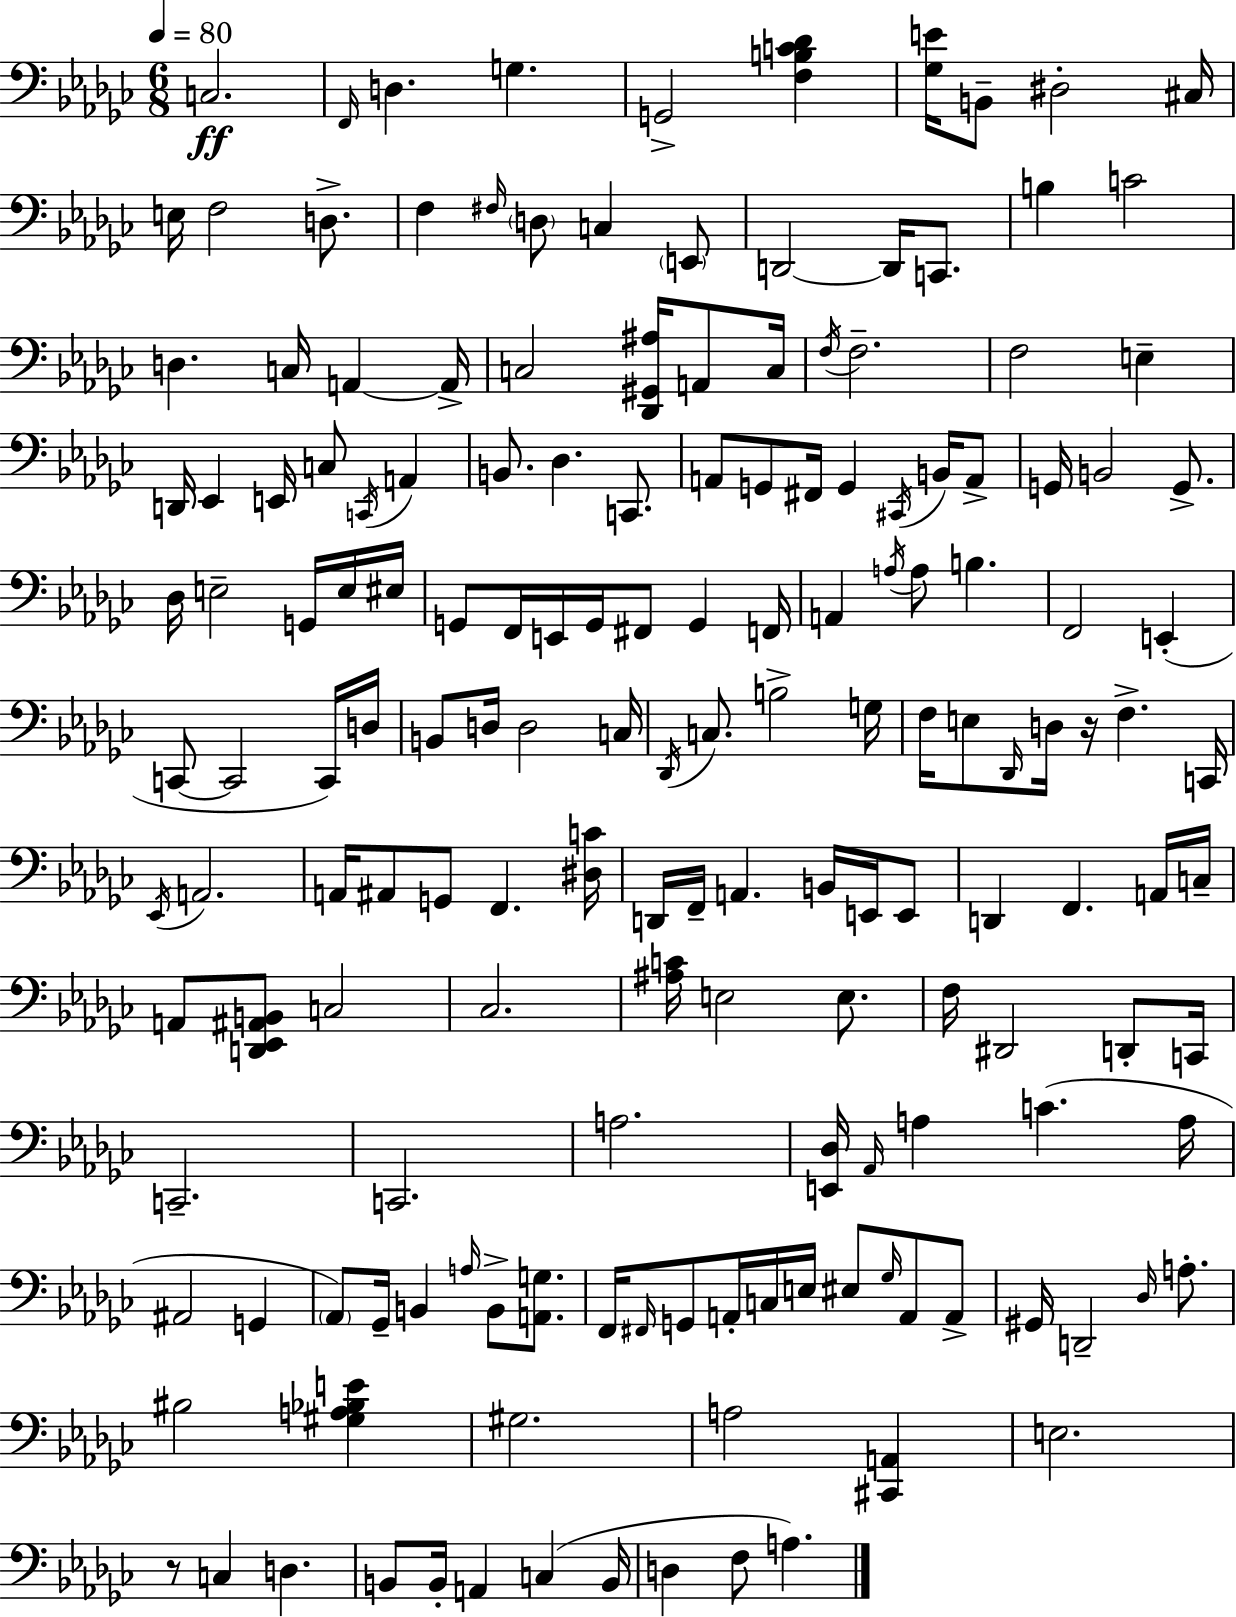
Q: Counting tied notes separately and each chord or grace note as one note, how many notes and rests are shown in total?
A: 166